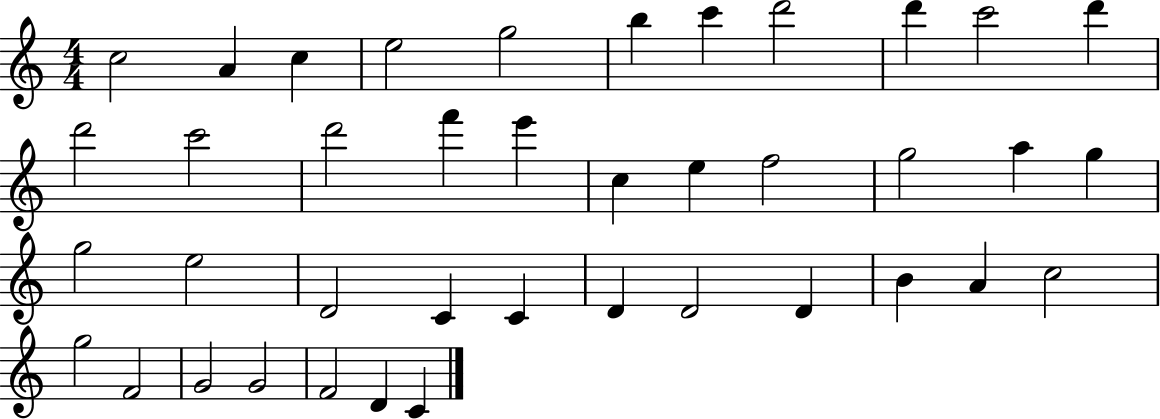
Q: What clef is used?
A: treble